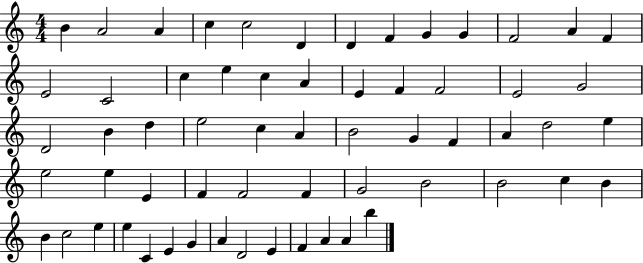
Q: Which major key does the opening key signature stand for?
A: C major